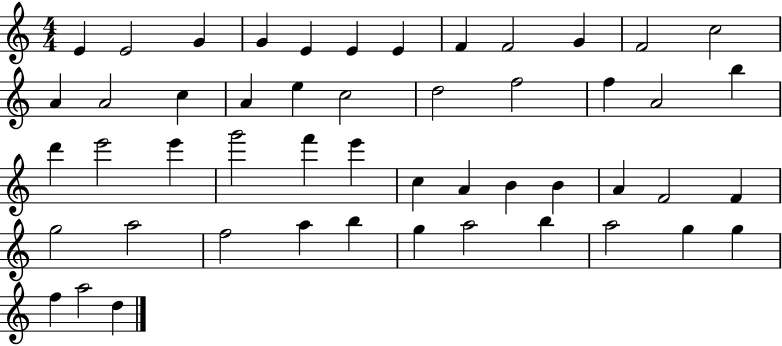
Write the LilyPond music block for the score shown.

{
  \clef treble
  \numericTimeSignature
  \time 4/4
  \key c \major
  e'4 e'2 g'4 | g'4 e'4 e'4 e'4 | f'4 f'2 g'4 | f'2 c''2 | \break a'4 a'2 c''4 | a'4 e''4 c''2 | d''2 f''2 | f''4 a'2 b''4 | \break d'''4 e'''2 e'''4 | g'''2 f'''4 e'''4 | c''4 a'4 b'4 b'4 | a'4 f'2 f'4 | \break g''2 a''2 | f''2 a''4 b''4 | g''4 a''2 b''4 | a''2 g''4 g''4 | \break f''4 a''2 d''4 | \bar "|."
}